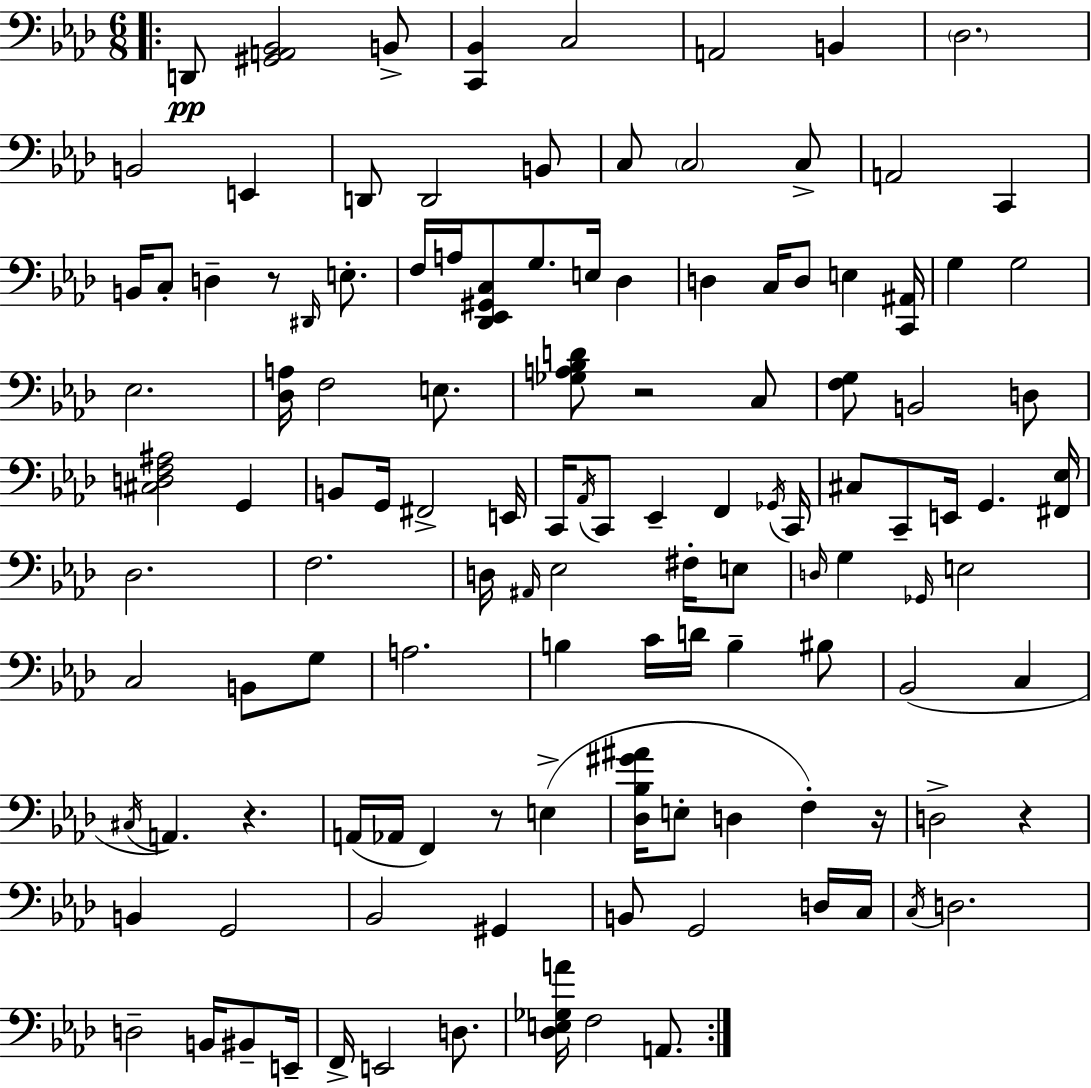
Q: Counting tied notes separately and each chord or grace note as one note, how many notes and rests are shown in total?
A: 122